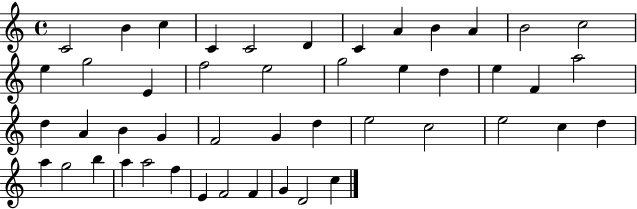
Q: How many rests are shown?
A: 0